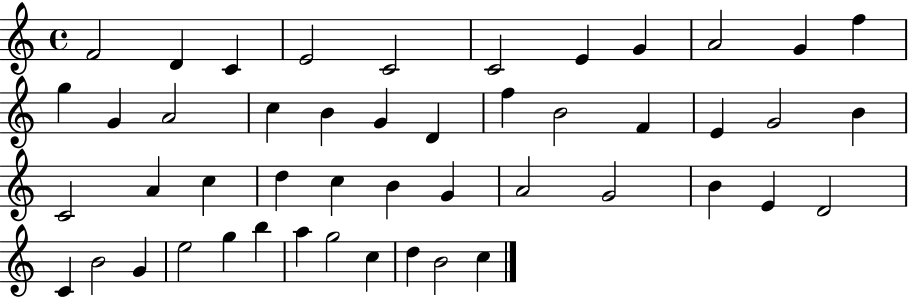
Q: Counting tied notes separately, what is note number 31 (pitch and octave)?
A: G4